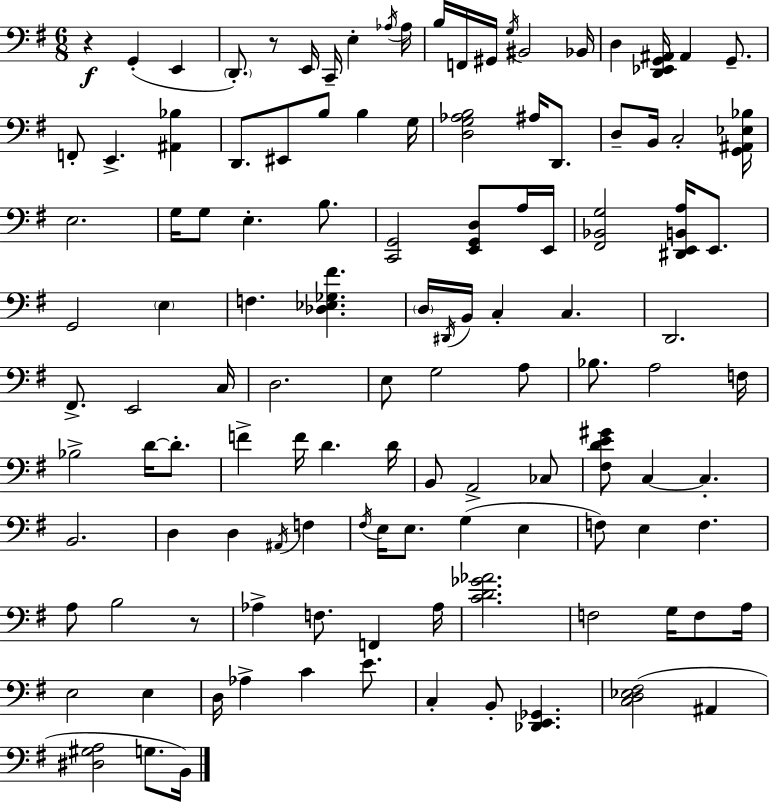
X:1
T:
M:6/8
L:1/8
K:G clef=bass
!f!z2 (.G,,2 E,,2 | .D,,3/2) z E,,/2 !tenuto!C,,/2 .E,2 {/_A,/2} _A,/2 | B,/2 =F,,/2 ^G,,/2 {/=G,/2} ^B,,4 _B,,/2 | D,2 [D,,_E,,G,,^A,,]/2 ^A,,2 !tenuto!G,,3/2 |
.=F,, !accent!E,,3 [^A,,_B,]2 | D,,3/2 ^E,, B, B,2 G,/2 | [D,G,_A,B,]4 ^A,/2 D,,3/2 | !tenuto!D, B,,/2 .C,4 [G,,^A,,_E,_B,]/2 |
E,6 | G,/2 G, .E,3 B,3/2 | [C,,G,,]4 [E,,G,,D,] A,/2 E,,/2 | [F,,_B,,G,]4 [^D,,E,,=B,,A,]/2 E,,3/2 |
G,,4 E,2 | =F,3 [_D,_E,_G,^F]3 | D,/2 {/^D,,/2} B,,/2 .C,2 C,3 | D,,6 |
!accent!F,,3/2 E,,4 C,/2 | D,6 | E, G,4 A, | _B,3/2 A,4 =F,/2 |
!accent!_B,4 D/2- .D3/2 | !accent!=F2 =F/2 D3 D/2 | B,, !accent!A,,4 _C, | [F,DE^G] C,2- .C,3 |
B,,6 | D,2 D,2 {/^A,,/2} =F,2 | {/F,/2} E,/2 E,3/2 (G,2 E,2 | =F,) E,2 =F,3 |
A, B,4 z | !accent!_A,2 =F,3/2 =F,,2 _A,/2 | [CD_G_A]6 | =F,4 G,/2 =F, A,/2 |
E,4 E,2 | D,/2 !accent!_A,2 C2 E3/2 | .C,2 .B,, [_D,,E,,_G,,]3 | ([C,D,_E,F,]4 ^A,,2 |
[^D,^G,A,]4 =G,3/2 B,,/2) |]